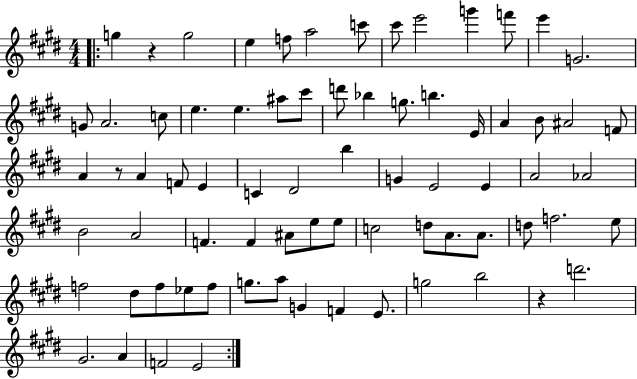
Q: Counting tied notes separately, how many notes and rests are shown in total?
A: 74